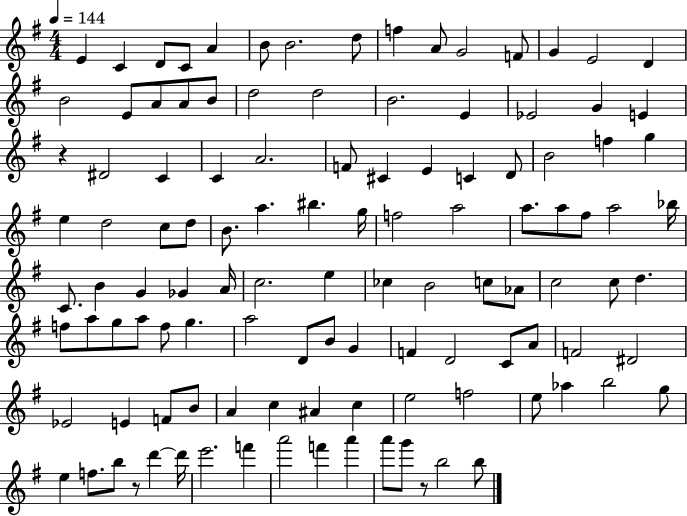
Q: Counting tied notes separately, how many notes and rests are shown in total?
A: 115